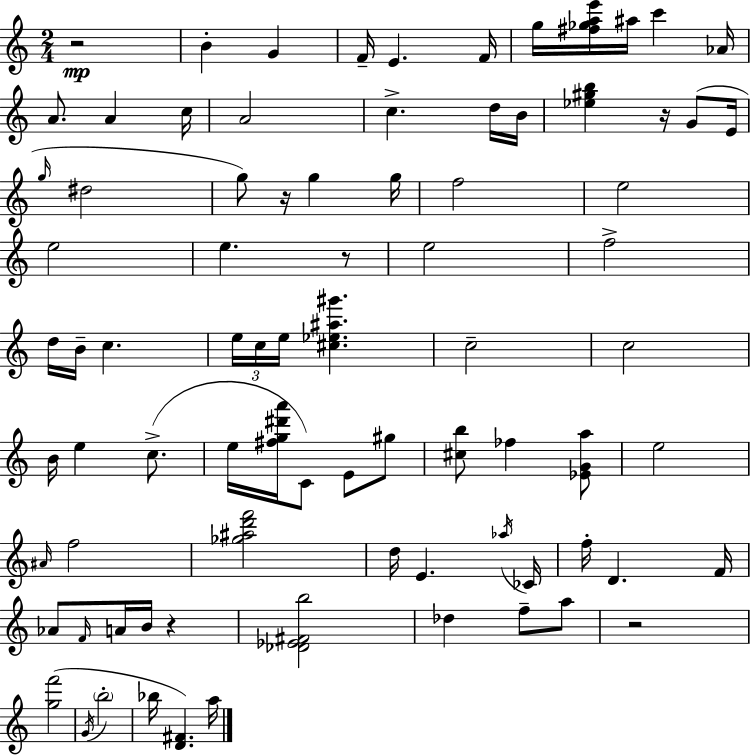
{
  \clef treble
  \numericTimeSignature
  \time 2/4
  \key c \major
  r2\mp | b'4-. g'4 | f'16-- e'4. f'16 | g''16 <fis'' ges'' a'' e'''>16 ais''16 c'''4 aes'16 | \break a'8. a'4 c''16 | a'2 | c''4.-> d''16 b'16 | <ees'' gis'' b''>4 r16 g'8( e'16 | \break \grace { g''16 } dis''2 | g''8) r16 g''4 g''16 | f''2 | e''2 | \break e''2 | e''4. r8 | e''2 | f''2-> | \break d''16 b'16-- c''4. | \tuplet 3/2 { e''16 c''16 e''16 } <cis'' ees'' ais'' gis'''>4. | c''2-- | c''2 | \break b'16 e''4 c''8.->( | e''16 <fis'' g'' dis''' a'''>16 c'8) e'8 gis''8 | <cis'' b''>8 fes''4 <ees' g' a''>8 | e''2 | \break \grace { ais'16 } f''2 | <ges'' ais'' d''' f'''>2 | d''16 e'4. \acciaccatura { aes''16 } ces'16 | f''16-. d'4. f'16 | \break aes'8 \grace { f'16 } a'16 b'16 r4 | <des' ees' fis' b''>2 | des''4 f''8-- a''8 | r2 | \break <g'' f'''>2( | \acciaccatura { g'16 } \parenthesize b''2-. | bes''16 <d' fis'>4.) a''16 | \bar "|."
}